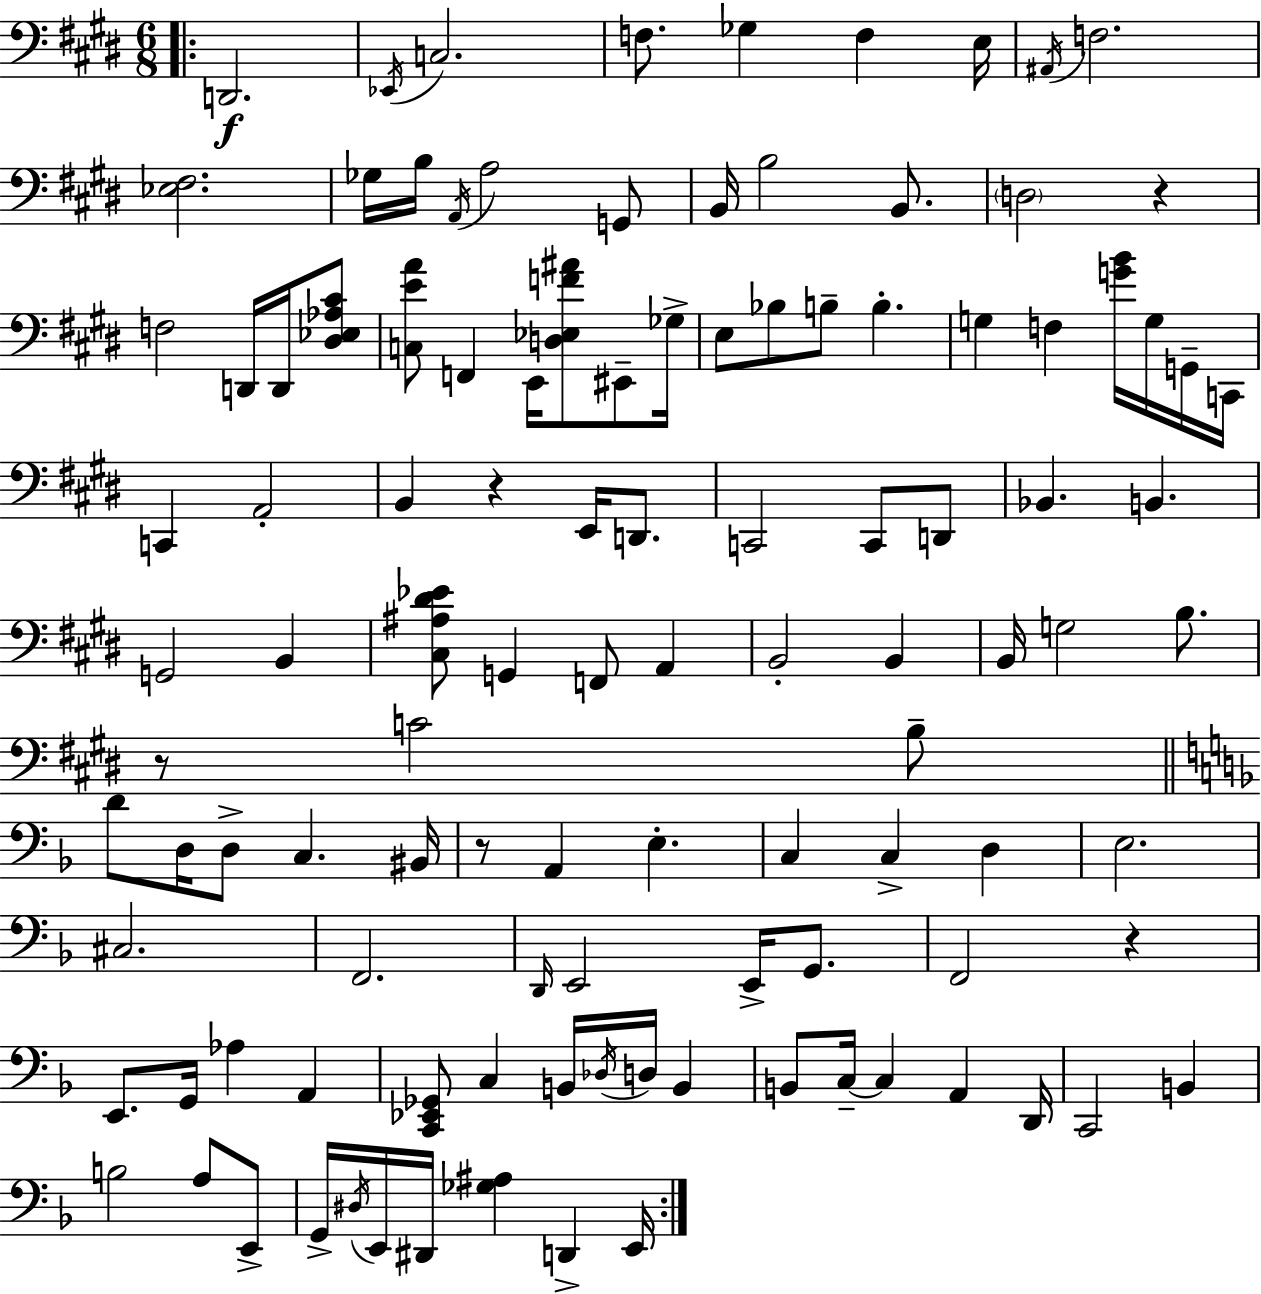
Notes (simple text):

D2/h. {Eb2/s} C3/h. F3/e. Gb3/q F3/q E3/s {A#2/s} F3/h. [Eb3,F#3]/h. Gb3/s B3/s {A2/s} A3/h G2/e B2/s B3/h B2/e. D3/h R/q F3/h D2/s D2/s [D#3,Eb3,Ab3,C#4]/e [C3,E4,A4]/e F2/q E2/s [D3,Eb3,F4,A#4]/e E#2/e Gb3/s E3/e Bb3/e B3/e B3/q. G3/q F3/q [G4,B4]/s G3/s G2/s C2/s C2/q A2/h B2/q R/q E2/s D2/e. C2/h C2/e D2/e Bb2/q. B2/q. G2/h B2/q [C#3,A#3,D#4,Eb4]/e G2/q F2/e A2/q B2/h B2/q B2/s G3/h B3/e. R/e C4/h B3/e D4/e D3/s D3/e C3/q. B#2/s R/e A2/q E3/q. C3/q C3/q D3/q E3/h. C#3/h. F2/h. {D2/s} E2/h E2/s G2/e. F2/h R/q E2/e. G2/s Ab3/q A2/q [C2,Eb2,Gb2]/e C3/q B2/s {Db3/s} D3/s B2/q B2/e C3/s C3/q A2/q D2/s C2/h B2/q B3/h A3/e E2/e G2/s {D#3/s} E2/s D#2/s [Gb3,A#3]/q D2/q E2/s